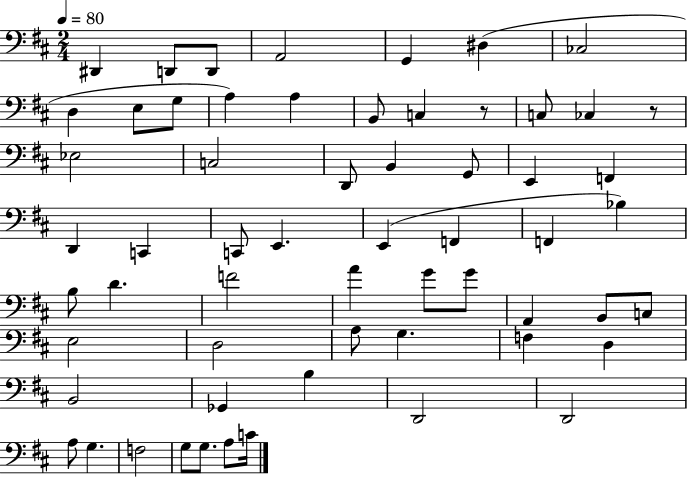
X:1
T:
M:2/4
L:1/8
Q:1/4=80
K:D clef=bass
^D,,2 =D,, =D,, | A,,4 | G,,2 (^D,2 | _C,4 |
D,2 E, G, | A,2) A,2 | B,, =C,2 z | =C, _C,2 z |
_E,4 | =C,4 | D,, B,,2 G,, | E,,2 =F,,2 |
D,,2 =C,,2 | =C,, E,,3 | (E,,2 =F,,2 | =F,,2 _B,2) |
B, D3 | =F4 | A2 G G | A,,2 B,, =C, |
E,4 | D,4 | A, G,3 | =F,2 D,2 |
B,,4 | _G,,2 B,2 | D,,4 | D,,4 |
A, G,3 | =F,4 | G, G,3/2 A, =C/2 |]